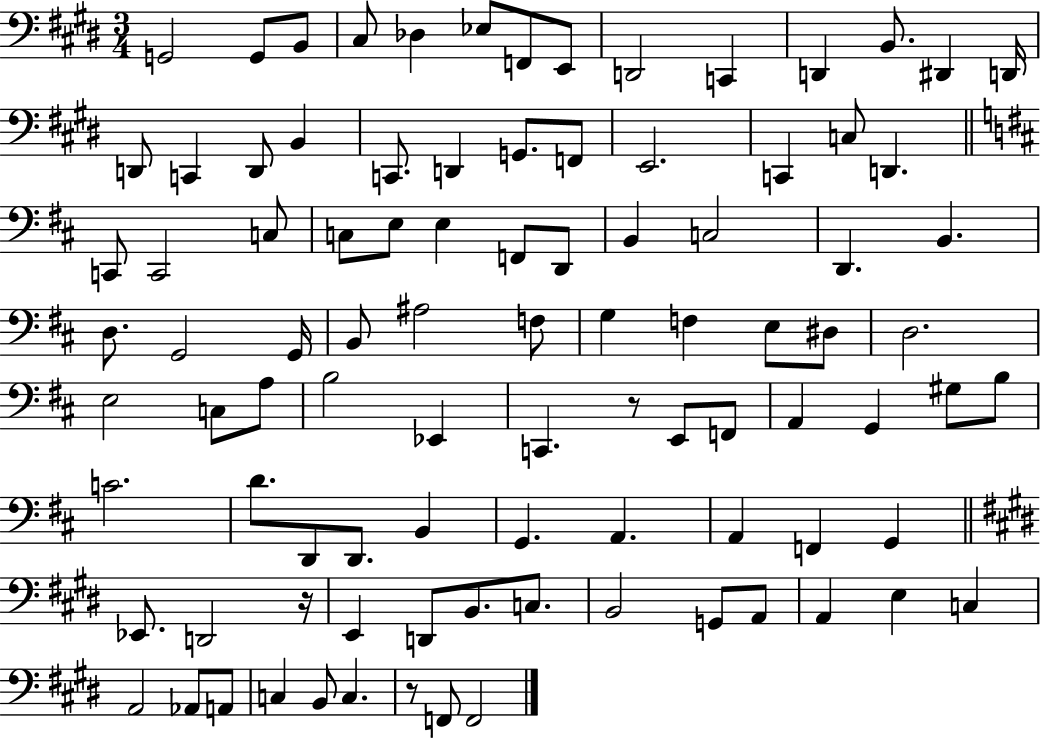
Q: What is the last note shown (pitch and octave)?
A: F2